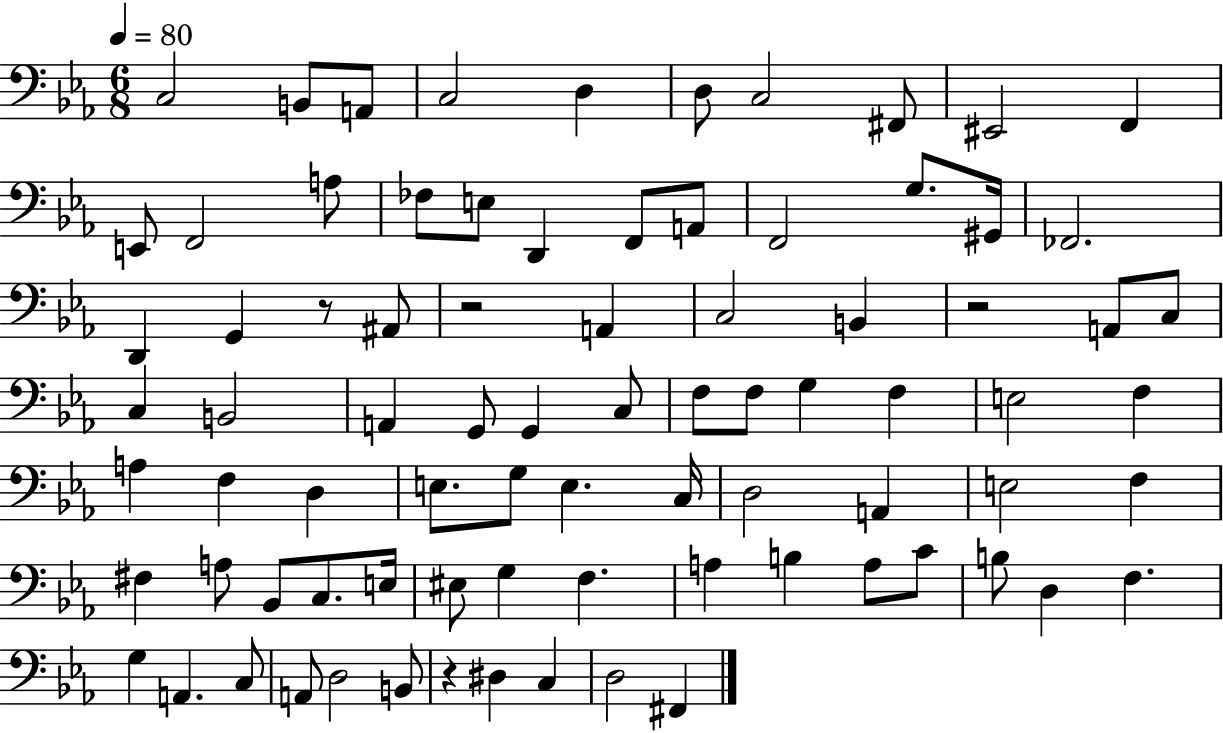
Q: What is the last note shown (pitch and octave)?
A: F#2